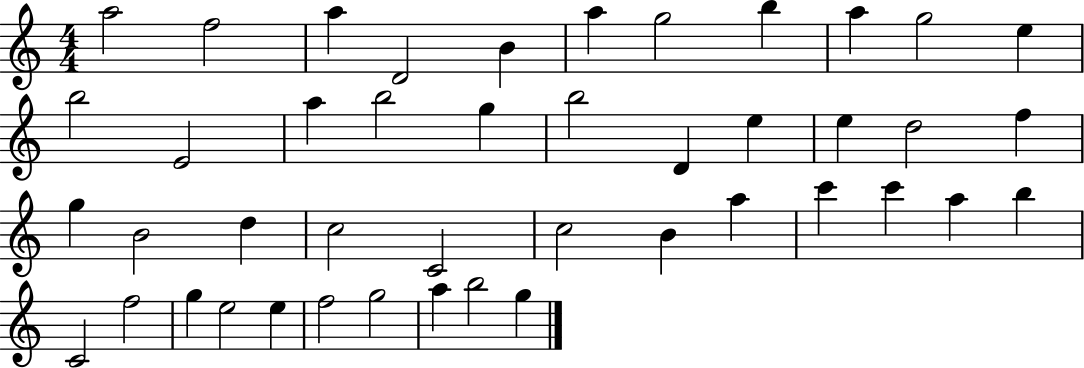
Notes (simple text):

A5/h F5/h A5/q D4/h B4/q A5/q G5/h B5/q A5/q G5/h E5/q B5/h E4/h A5/q B5/h G5/q B5/h D4/q E5/q E5/q D5/h F5/q G5/q B4/h D5/q C5/h C4/h C5/h B4/q A5/q C6/q C6/q A5/q B5/q C4/h F5/h G5/q E5/h E5/q F5/h G5/h A5/q B5/h G5/q